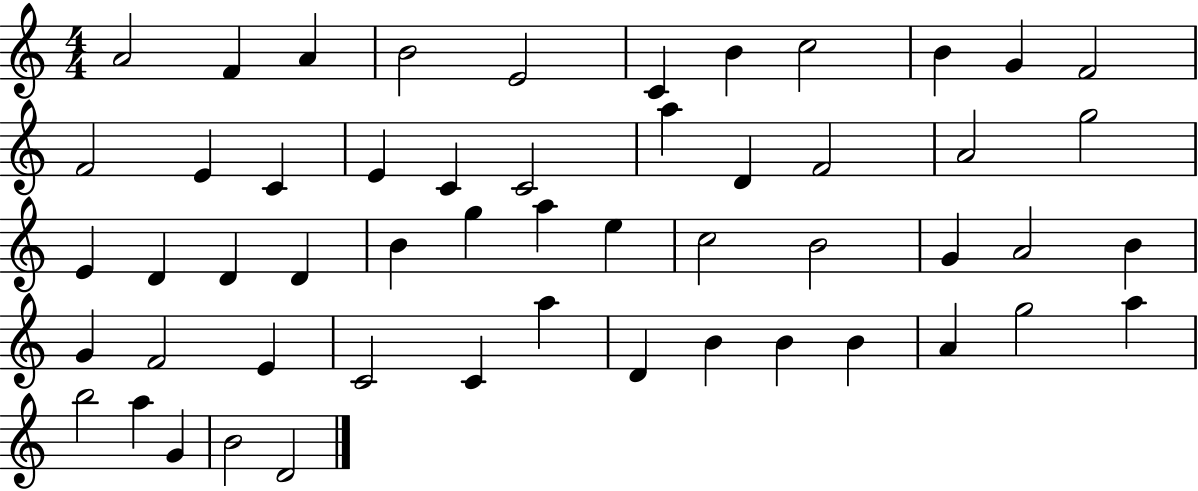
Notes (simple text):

A4/h F4/q A4/q B4/h E4/h C4/q B4/q C5/h B4/q G4/q F4/h F4/h E4/q C4/q E4/q C4/q C4/h A5/q D4/q F4/h A4/h G5/h E4/q D4/q D4/q D4/q B4/q G5/q A5/q E5/q C5/h B4/h G4/q A4/h B4/q G4/q F4/h E4/q C4/h C4/q A5/q D4/q B4/q B4/q B4/q A4/q G5/h A5/q B5/h A5/q G4/q B4/h D4/h